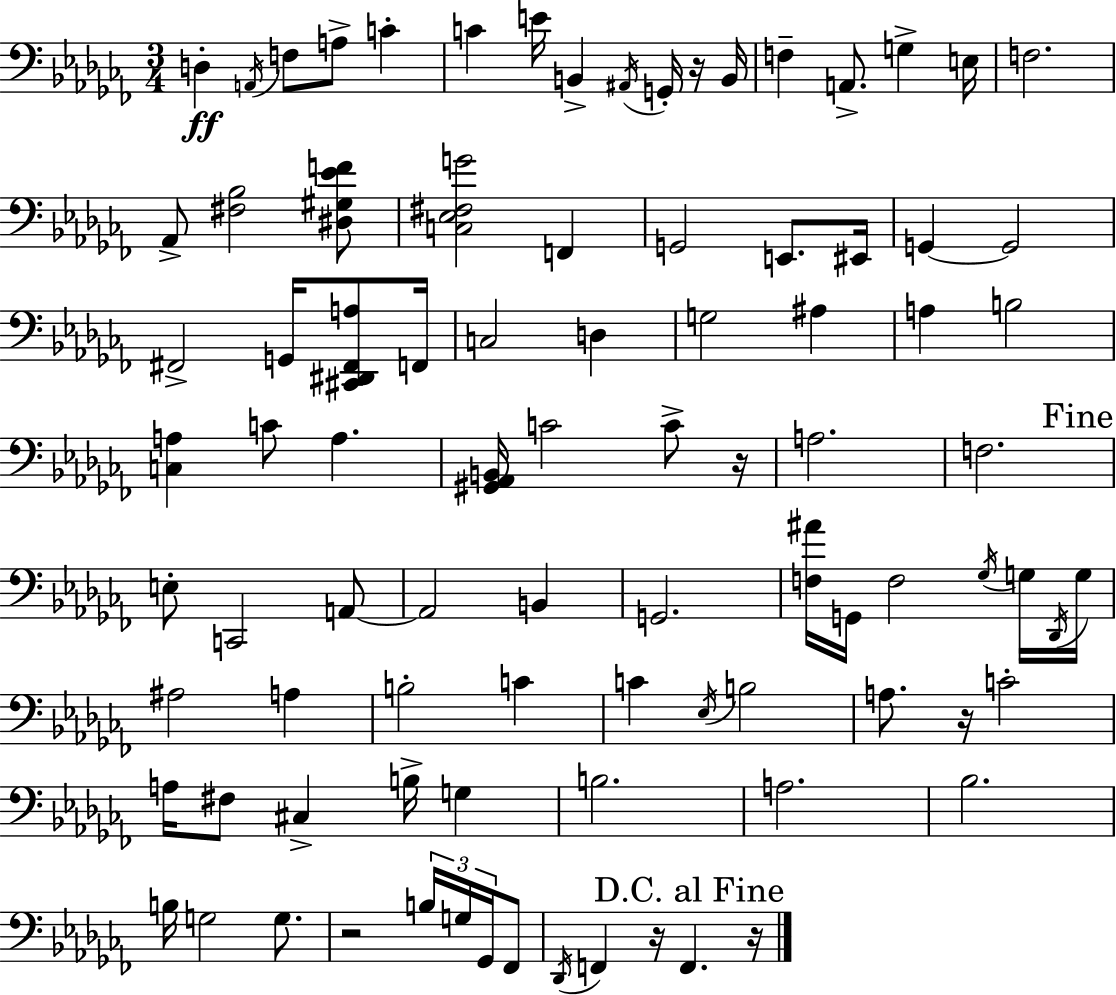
X:1
T:
M:3/4
L:1/8
K:Abm clef=bass
!ff!.=D,2 {/=A,,/2} =F, !accent!=A, .=C2 | =C2 =E/2 !accent!=B,,2 {/^A,,/2} .=G,,/2 z/2 =B,,/2 | !tenuto!=F,2 !accent!=A,,3/2 !accent!=G,2 =E,/2 | =F,6 |
!accent!A,, [^F,B,]4 [^D,^G,E=F] | [=C,E,^F,=G]4 =F,,2 | =G,,4 =E,,3/2 ^E,,/2 | =G,,2- =G,,4 |
!accent!^F,,4 =G,,/2 [^C,,^D,,^F,,=A,] =F,,/2 | =C,4 =D,2 | =G,4 ^A,2 | =A,2 =B,4 |
[=C,=A,]2 =C =A,3 | [^G,,A,,=B,,]/2 =C4 !accent!=C z/2 | =A,6 | =F,6 "^Fine"|
.=E, =C,,4 =A,,- | =A,,4 =B,,2 | =G,,6 | [=F,^A]/2 =G,,/2 =F,4 {/_G,/2} =G,/2 {/D,,/2} =G,/2 |
^A,4 =A,2 | .=B,4 =C2 | =C2 {/E,/2} =B,4 | =A,3/2 z/2 .=C4 |
=A,/2 ^F, !accent!^C,2 !accent!=B,/2 =G,2 | =B,6 | =A,6 | B,6 |
=B,/2 =G,4 =G,3/2 | z4 (3=B,/2 =G,/2 _G,,/2 F,, | {/D,,/2} =F,,2 z/2 =F,,3 z/2 "^D.C. al Fine"|]